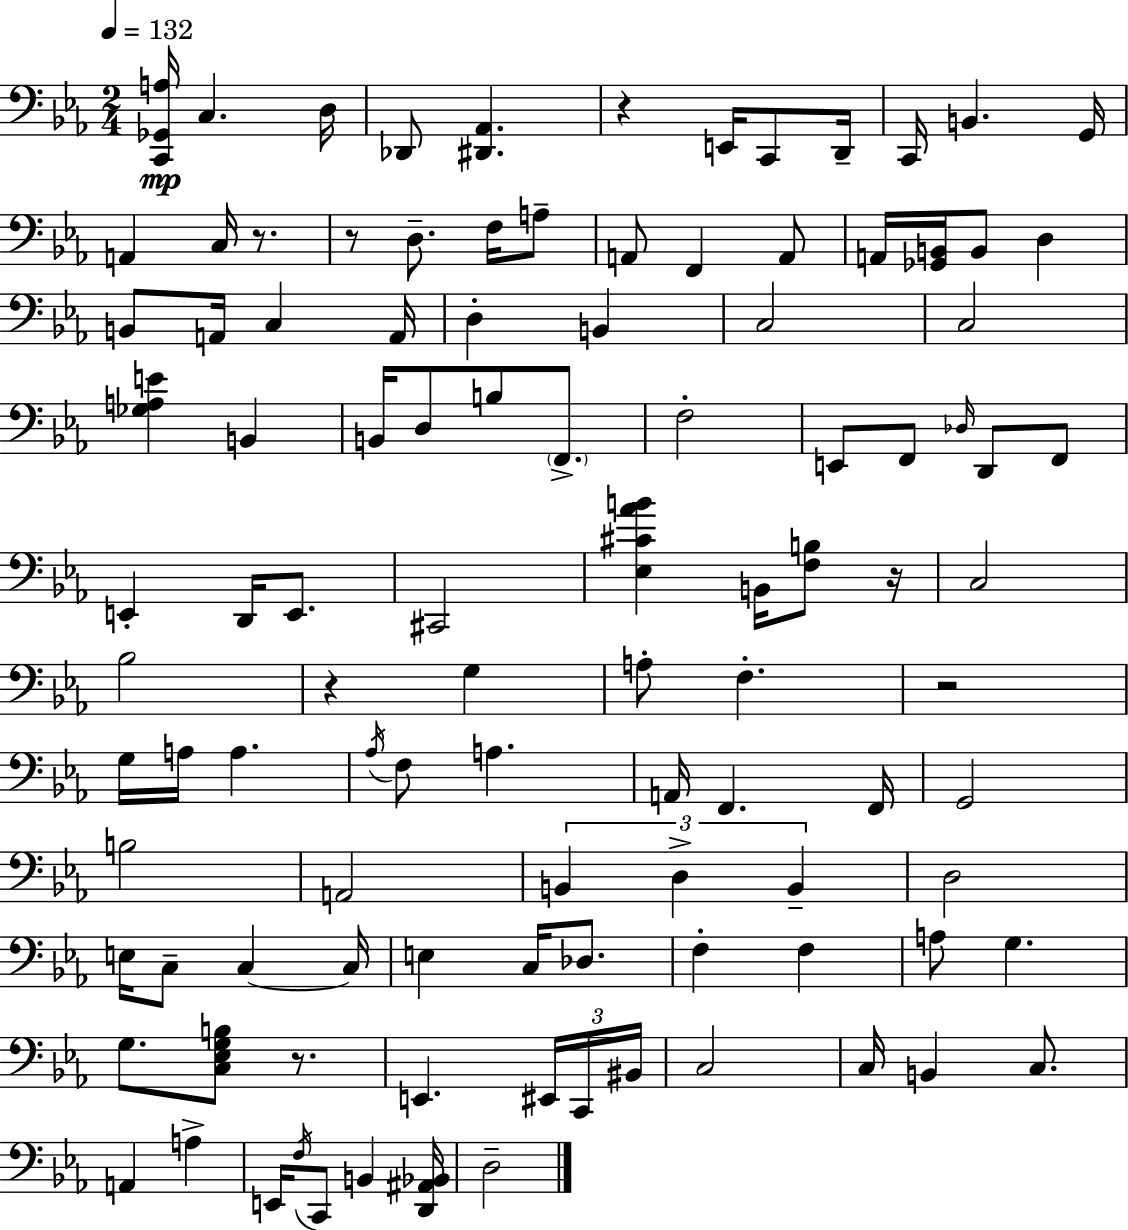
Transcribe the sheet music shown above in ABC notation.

X:1
T:
M:2/4
L:1/8
Q:1/4=132
K:Eb clef=bass
!mp![C,,_G,,=A,]/2 C,3 D,/2 | _D,, [^D,,A,,]3 | z2 =E,,/2 C,, !tenuto!D,,/2 | C,,/2 =B,,3 G,,/2 |
=A,,2 C,/2 z3/2 | z !tenuto!D,3/2 F,/2 !tenuto!=A, | =A,, F,,2 =A,, | =A,,/2 [_G,,=B,,]/2 =B,, D,2 |
=B,, =A,,/2 C,2 =A,,/2 | .D,2 =B,,2 | C,4 | C,4 |
[_G,=A,=E]2 =B,,2 | =B,,/2 D, =B, !accent!F,,3/2 | .F,4 | =E,, F,, {_D,/2} =D,, F,, |
.=E,,2 D,,/2 =E,,3/2 | ^C,,4 | [E,^CA=B]2 =B,,/2 [F,=B,] z/2 | C,4 |
B,4 | z2 G,2 | .=A, .F,3 | z4 |
G,/2 =A,/2 =A,3 | {/A,/2} F, =A,3 | =A,,/2 F,,3 F,,/2 | G,,4 |
=B,4 | =A,,4 | (3=B,,2 !accent!D,2 !tenuto!=B,,2 | D,4 |
=E,/2 !tenuto!C, C,2- C,/2 | =E,2 C,/2 _D,3/2 | .F,2 F,2 | =A, G,3 |
G,3/2 [C,E,G,=B,] z3/2 | =E,,3 (3^E,,/2 C,,/2 ^B,,/2 | C,4 | C,/2 =B,,2 C,3/2 |
=A,,2 !accent!=A,2 | =E,,/2 {/F,/2} C,, =B,,2 [D,,^A,,_B,,]/2 | !tenuto!D,4 |]